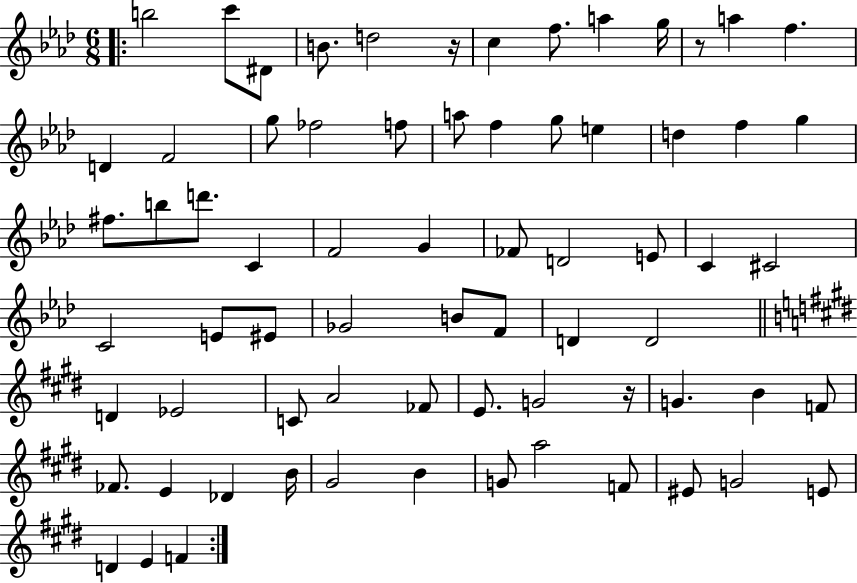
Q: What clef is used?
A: treble